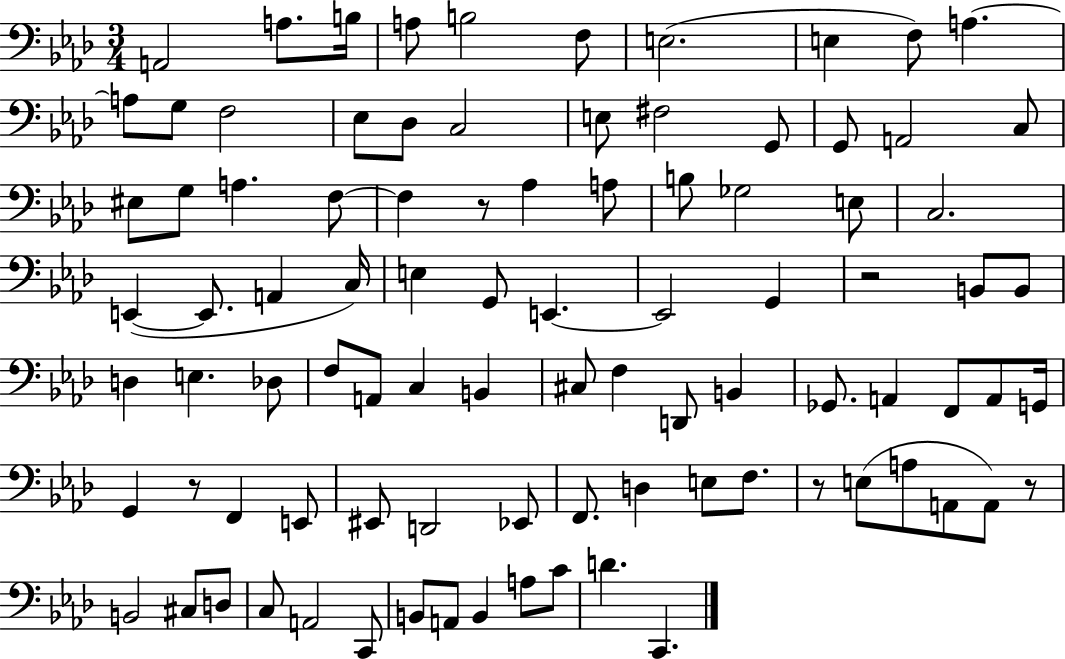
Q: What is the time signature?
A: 3/4